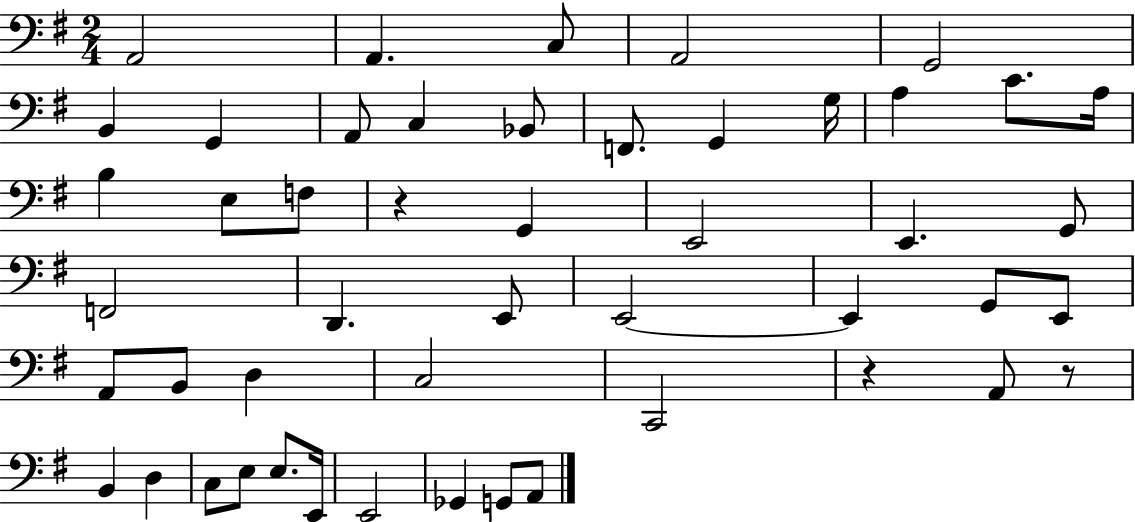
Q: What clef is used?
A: bass